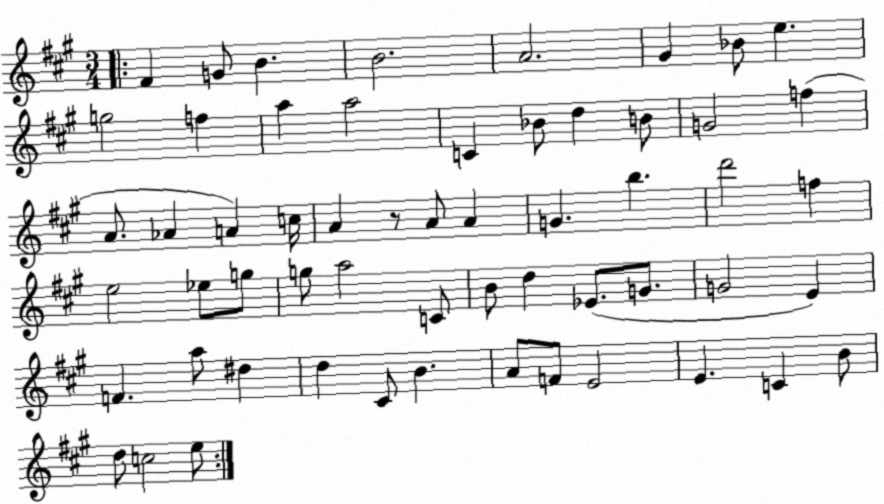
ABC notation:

X:1
T:
M:3/4
L:1/8
K:A
|: F2 =G B3 | B6 | A6 | G2 _B e3 |
=g4 =f2 | a2 a4 | =C2 _B d2 =B | =G4 (=f2 |
A3/2 _A2 =A2) =c/2 | A2 z A A2 | =G3 b3 | d'4 =f2 |
e4 _e =g | =g a4 =C | B d2 (_E3/2 =G3/2 | =G4 E2) |
=F3 a ^d2 | d2 C B3 | A =F E4 | E3 =C2 B |
d =c4 e :|